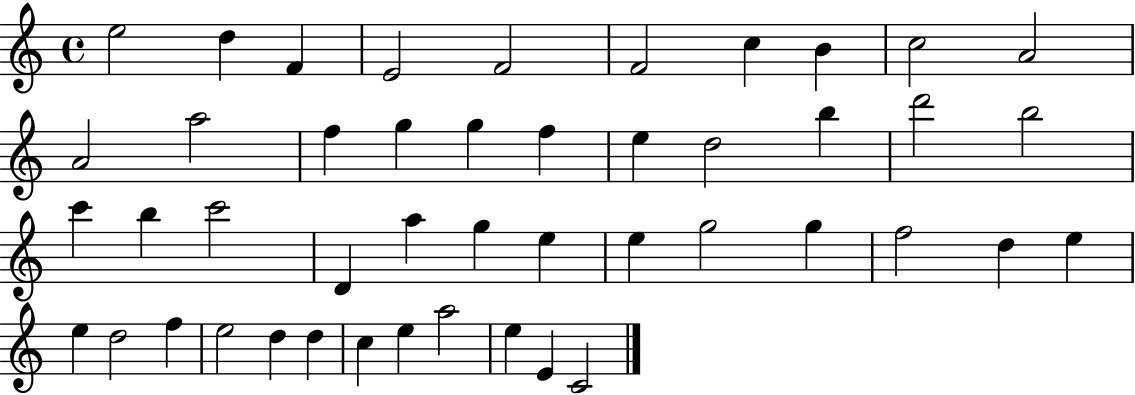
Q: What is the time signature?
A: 4/4